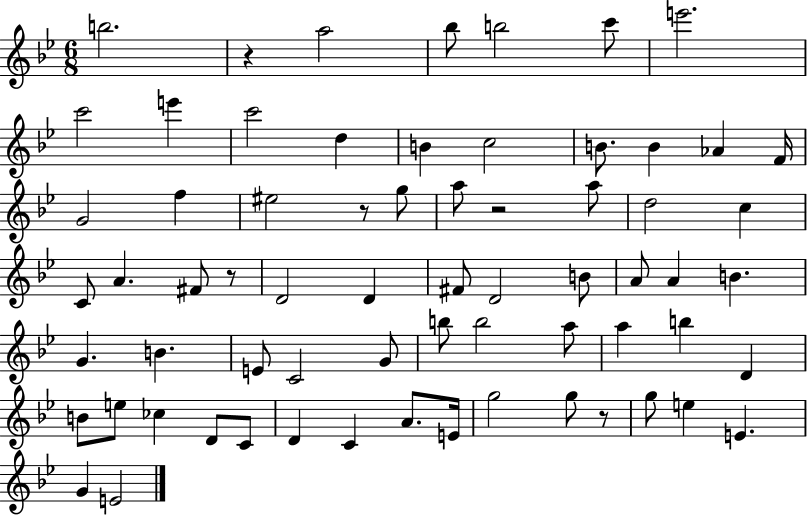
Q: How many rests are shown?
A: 5